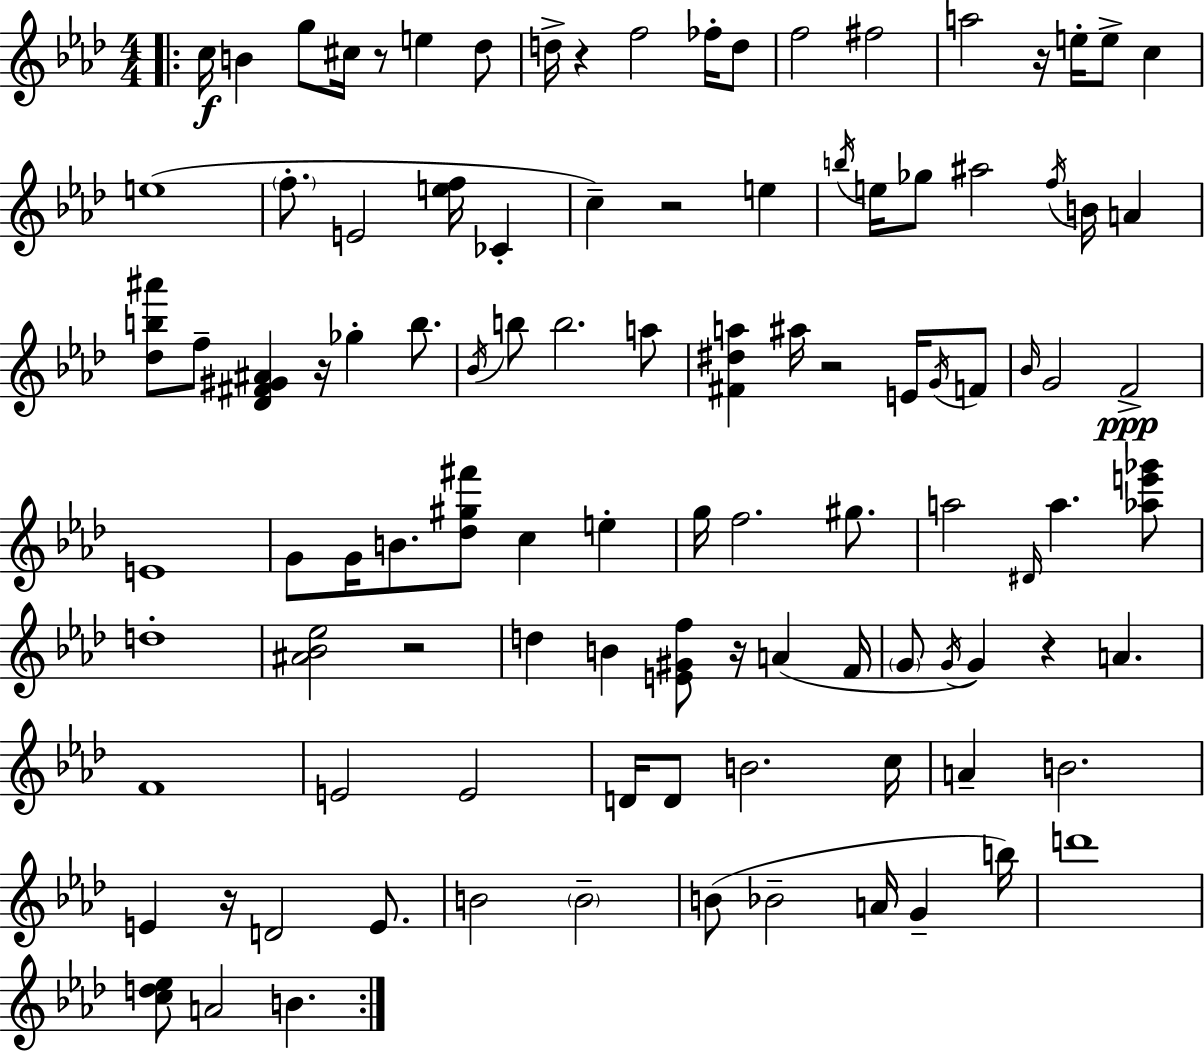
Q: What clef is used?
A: treble